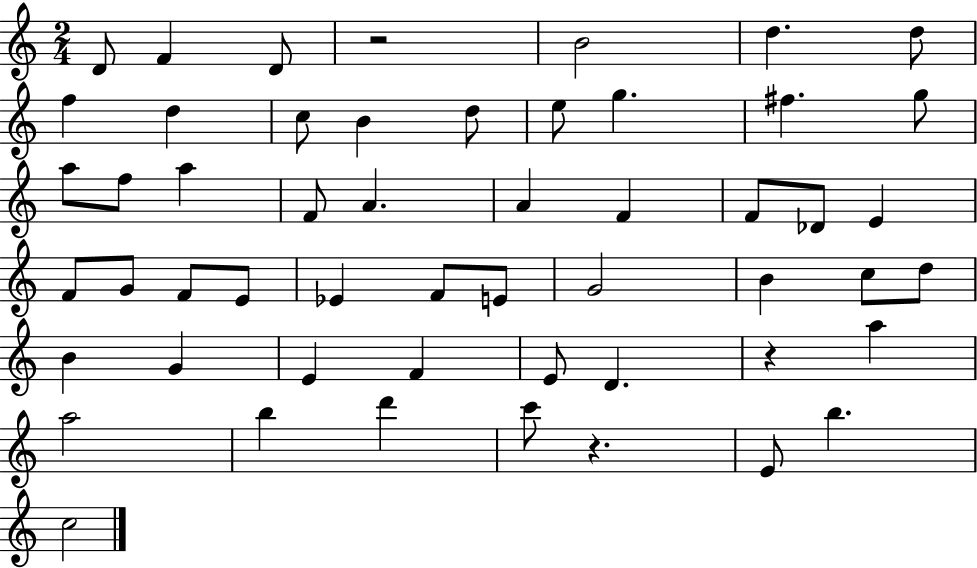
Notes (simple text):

D4/e F4/q D4/e R/h B4/h D5/q. D5/e F5/q D5/q C5/e B4/q D5/e E5/e G5/q. F#5/q. G5/e A5/e F5/e A5/q F4/e A4/q. A4/q F4/q F4/e Db4/e E4/q F4/e G4/e F4/e E4/e Eb4/q F4/e E4/e G4/h B4/q C5/e D5/e B4/q G4/q E4/q F4/q E4/e D4/q. R/q A5/q A5/h B5/q D6/q C6/e R/q. E4/e B5/q. C5/h